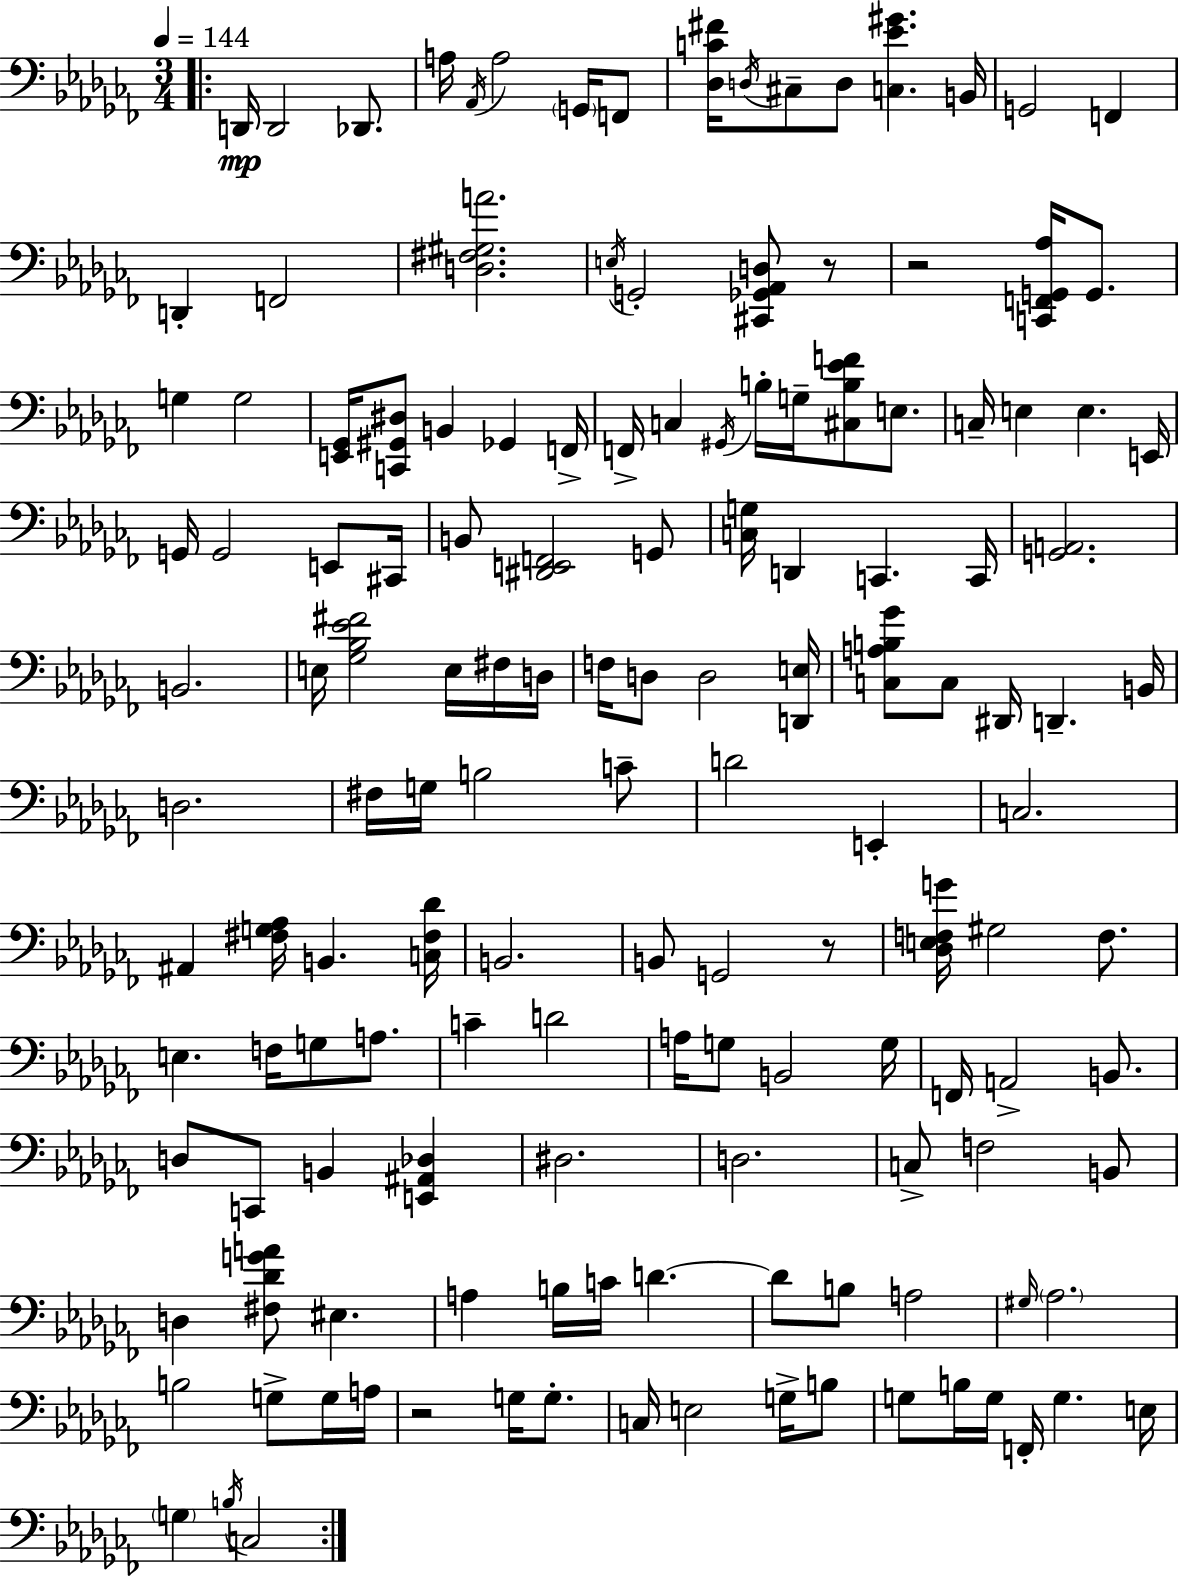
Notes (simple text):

D2/s D2/h Db2/e. A3/s {Ab2/s} A3/h G2/s F2/e [Db3,C4,F#4]/s {D3/s} C#3/e D3/e [C3,Eb4,G#4]/q. B2/s G2/h F2/q D2/q F2/h [D3,F#3,G#3,A4]/h. {E3/s} G2/h [C#2,Gb2,Ab2,D3]/e R/e R/h [C2,F2,G2,Ab3]/s G2/e. G3/q G3/h [E2,Gb2]/s [C2,G#2,D#3]/e B2/q Gb2/q F2/s F2/s C3/q {G#2/s} B3/s G3/s [C#3,B3,Eb4,F4]/e E3/e. C3/s E3/q E3/q. E2/s G2/s G2/h E2/e C#2/s B2/e [D#2,E2,F2]/h G2/e [C3,G3]/s D2/q C2/q. C2/s [G2,A2]/h. B2/h. E3/s [Gb3,Bb3,Eb4,F#4]/h E3/s F#3/s D3/s F3/s D3/e D3/h [D2,E3]/s [C3,A3,B3,Gb4]/e C3/e D#2/s D2/q. B2/s D3/h. F#3/s G3/s B3/h C4/e D4/h E2/q C3/h. A#2/q [F#3,G3,Ab3]/s B2/q. [C3,F#3,Db4]/s B2/h. B2/e G2/h R/e [Db3,E3,F3,G4]/s G#3/h F3/e. E3/q. F3/s G3/e A3/e. C4/q D4/h A3/s G3/e B2/h G3/s F2/s A2/h B2/e. D3/e C2/e B2/q [E2,A#2,Db3]/q D#3/h. D3/h. C3/e F3/h B2/e D3/q [F#3,Db4,G4,A4]/e E#3/q. A3/q B3/s C4/s D4/q. D4/e B3/e A3/h {G#3/s} Ab3/h. B3/h G3/e G3/s A3/s R/h G3/s G3/e. C3/s E3/h G3/s B3/e G3/e B3/s G3/s F2/s G3/q. E3/s G3/q {B3/s} C3/h